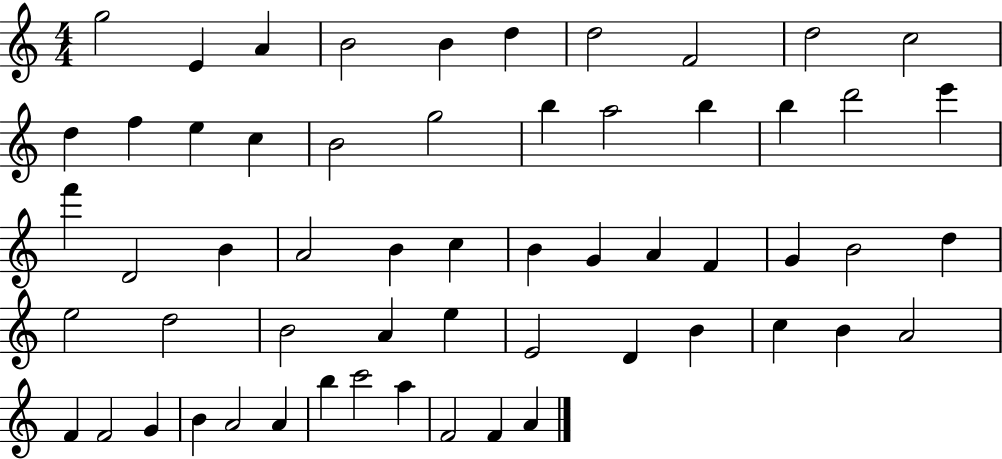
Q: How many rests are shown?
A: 0